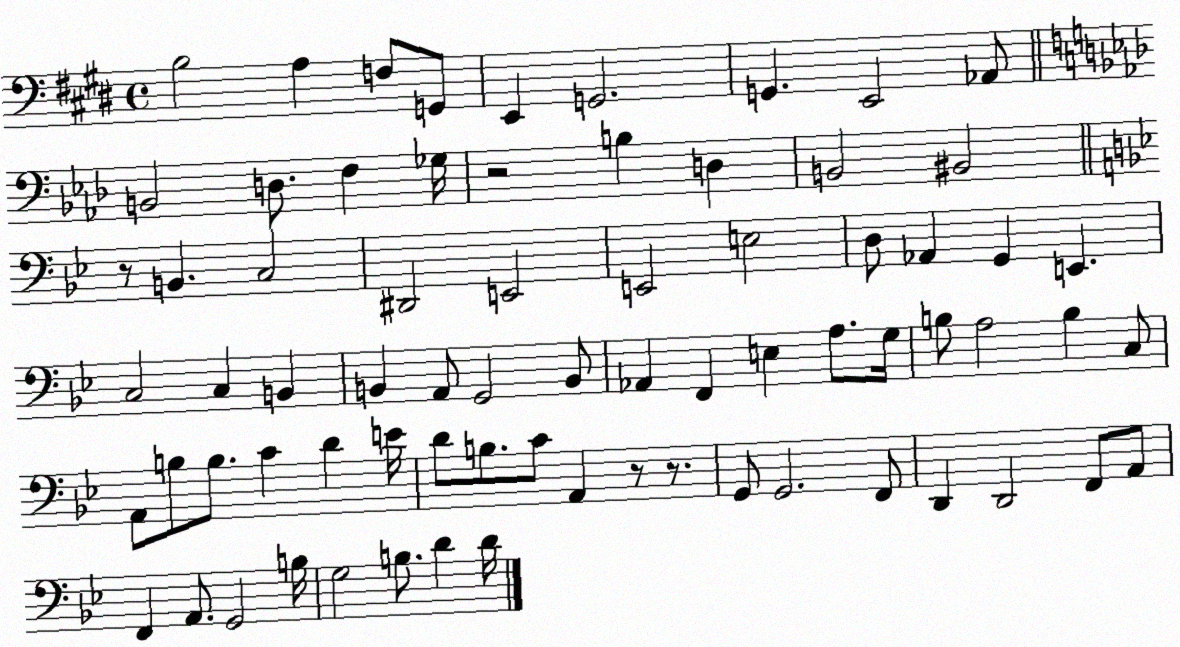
X:1
T:
M:C
L:1/8
K:E clef=bass
B,4 A,2 =F, =G,, | E,,2 =G,,6 | =G,,3 E,,4 _A,, ||
K:Ab clef=bass
=B,,4 =D,3/2 F,2 _G,/2 | z4 =B,2 =D,2 | =B,,4 ^B,,4 ||
K:Bb clef=bass
z =B,,3 C,4 | ^D,,4 =E,,4 | =E,,4 =E,4 | D, _A,,2 G,,2 =E,,3 |
C,4 C,2 =B,,2 | =B,,2 A,, G,,4 =B,, | _A,,2 F,,2 =E,2 =A,3/2 G,/2 | =B, A,4 =B,2 C, |
A,, =B, =B,3/2 C2 D2 =E/2 | D =B,3/2 C A,,2 z z3/2 | G,, G,,6 F,, | D,,2 D,,4 F,, A,, |
F,,2 A,,3/2 G,,4 =B,/2 | G,4 =B,3/2 D2 D/2 |]